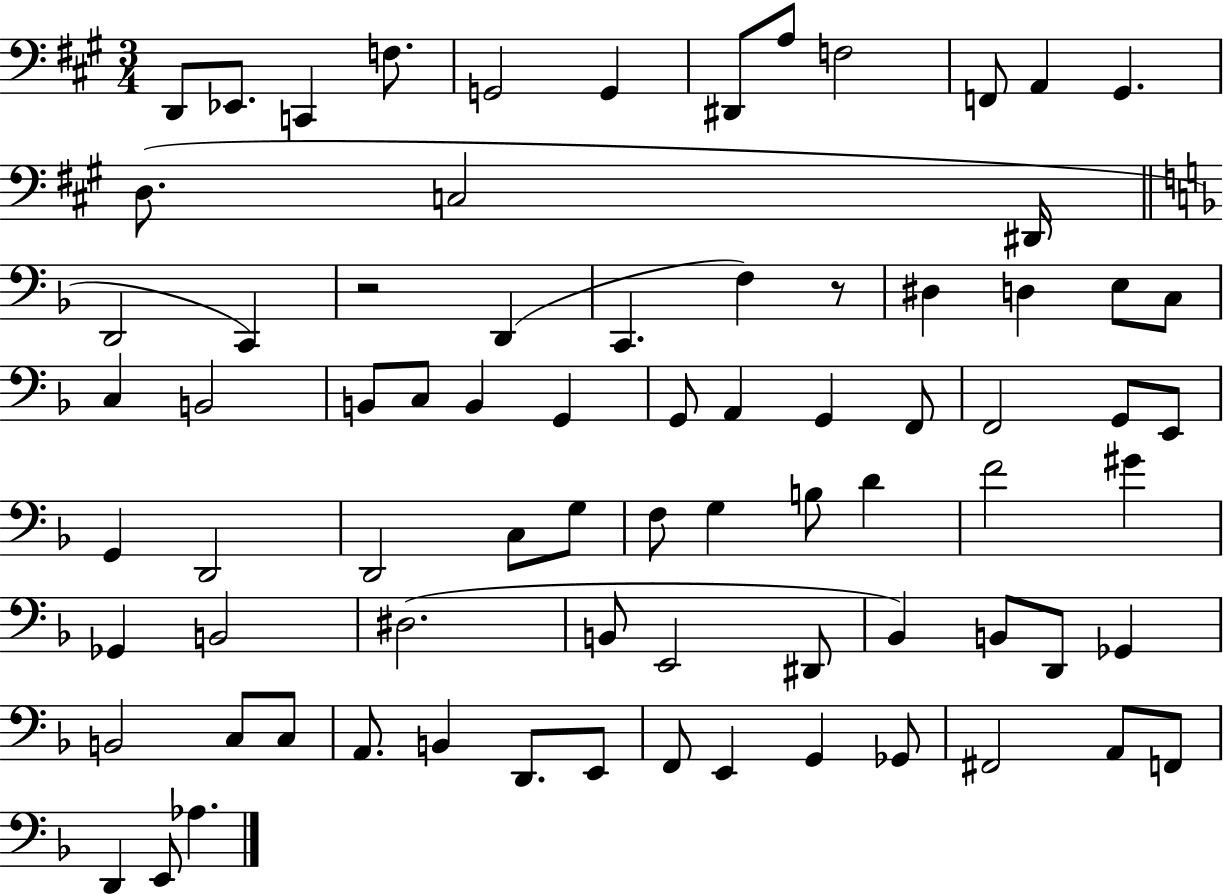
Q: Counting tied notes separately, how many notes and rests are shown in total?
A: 77